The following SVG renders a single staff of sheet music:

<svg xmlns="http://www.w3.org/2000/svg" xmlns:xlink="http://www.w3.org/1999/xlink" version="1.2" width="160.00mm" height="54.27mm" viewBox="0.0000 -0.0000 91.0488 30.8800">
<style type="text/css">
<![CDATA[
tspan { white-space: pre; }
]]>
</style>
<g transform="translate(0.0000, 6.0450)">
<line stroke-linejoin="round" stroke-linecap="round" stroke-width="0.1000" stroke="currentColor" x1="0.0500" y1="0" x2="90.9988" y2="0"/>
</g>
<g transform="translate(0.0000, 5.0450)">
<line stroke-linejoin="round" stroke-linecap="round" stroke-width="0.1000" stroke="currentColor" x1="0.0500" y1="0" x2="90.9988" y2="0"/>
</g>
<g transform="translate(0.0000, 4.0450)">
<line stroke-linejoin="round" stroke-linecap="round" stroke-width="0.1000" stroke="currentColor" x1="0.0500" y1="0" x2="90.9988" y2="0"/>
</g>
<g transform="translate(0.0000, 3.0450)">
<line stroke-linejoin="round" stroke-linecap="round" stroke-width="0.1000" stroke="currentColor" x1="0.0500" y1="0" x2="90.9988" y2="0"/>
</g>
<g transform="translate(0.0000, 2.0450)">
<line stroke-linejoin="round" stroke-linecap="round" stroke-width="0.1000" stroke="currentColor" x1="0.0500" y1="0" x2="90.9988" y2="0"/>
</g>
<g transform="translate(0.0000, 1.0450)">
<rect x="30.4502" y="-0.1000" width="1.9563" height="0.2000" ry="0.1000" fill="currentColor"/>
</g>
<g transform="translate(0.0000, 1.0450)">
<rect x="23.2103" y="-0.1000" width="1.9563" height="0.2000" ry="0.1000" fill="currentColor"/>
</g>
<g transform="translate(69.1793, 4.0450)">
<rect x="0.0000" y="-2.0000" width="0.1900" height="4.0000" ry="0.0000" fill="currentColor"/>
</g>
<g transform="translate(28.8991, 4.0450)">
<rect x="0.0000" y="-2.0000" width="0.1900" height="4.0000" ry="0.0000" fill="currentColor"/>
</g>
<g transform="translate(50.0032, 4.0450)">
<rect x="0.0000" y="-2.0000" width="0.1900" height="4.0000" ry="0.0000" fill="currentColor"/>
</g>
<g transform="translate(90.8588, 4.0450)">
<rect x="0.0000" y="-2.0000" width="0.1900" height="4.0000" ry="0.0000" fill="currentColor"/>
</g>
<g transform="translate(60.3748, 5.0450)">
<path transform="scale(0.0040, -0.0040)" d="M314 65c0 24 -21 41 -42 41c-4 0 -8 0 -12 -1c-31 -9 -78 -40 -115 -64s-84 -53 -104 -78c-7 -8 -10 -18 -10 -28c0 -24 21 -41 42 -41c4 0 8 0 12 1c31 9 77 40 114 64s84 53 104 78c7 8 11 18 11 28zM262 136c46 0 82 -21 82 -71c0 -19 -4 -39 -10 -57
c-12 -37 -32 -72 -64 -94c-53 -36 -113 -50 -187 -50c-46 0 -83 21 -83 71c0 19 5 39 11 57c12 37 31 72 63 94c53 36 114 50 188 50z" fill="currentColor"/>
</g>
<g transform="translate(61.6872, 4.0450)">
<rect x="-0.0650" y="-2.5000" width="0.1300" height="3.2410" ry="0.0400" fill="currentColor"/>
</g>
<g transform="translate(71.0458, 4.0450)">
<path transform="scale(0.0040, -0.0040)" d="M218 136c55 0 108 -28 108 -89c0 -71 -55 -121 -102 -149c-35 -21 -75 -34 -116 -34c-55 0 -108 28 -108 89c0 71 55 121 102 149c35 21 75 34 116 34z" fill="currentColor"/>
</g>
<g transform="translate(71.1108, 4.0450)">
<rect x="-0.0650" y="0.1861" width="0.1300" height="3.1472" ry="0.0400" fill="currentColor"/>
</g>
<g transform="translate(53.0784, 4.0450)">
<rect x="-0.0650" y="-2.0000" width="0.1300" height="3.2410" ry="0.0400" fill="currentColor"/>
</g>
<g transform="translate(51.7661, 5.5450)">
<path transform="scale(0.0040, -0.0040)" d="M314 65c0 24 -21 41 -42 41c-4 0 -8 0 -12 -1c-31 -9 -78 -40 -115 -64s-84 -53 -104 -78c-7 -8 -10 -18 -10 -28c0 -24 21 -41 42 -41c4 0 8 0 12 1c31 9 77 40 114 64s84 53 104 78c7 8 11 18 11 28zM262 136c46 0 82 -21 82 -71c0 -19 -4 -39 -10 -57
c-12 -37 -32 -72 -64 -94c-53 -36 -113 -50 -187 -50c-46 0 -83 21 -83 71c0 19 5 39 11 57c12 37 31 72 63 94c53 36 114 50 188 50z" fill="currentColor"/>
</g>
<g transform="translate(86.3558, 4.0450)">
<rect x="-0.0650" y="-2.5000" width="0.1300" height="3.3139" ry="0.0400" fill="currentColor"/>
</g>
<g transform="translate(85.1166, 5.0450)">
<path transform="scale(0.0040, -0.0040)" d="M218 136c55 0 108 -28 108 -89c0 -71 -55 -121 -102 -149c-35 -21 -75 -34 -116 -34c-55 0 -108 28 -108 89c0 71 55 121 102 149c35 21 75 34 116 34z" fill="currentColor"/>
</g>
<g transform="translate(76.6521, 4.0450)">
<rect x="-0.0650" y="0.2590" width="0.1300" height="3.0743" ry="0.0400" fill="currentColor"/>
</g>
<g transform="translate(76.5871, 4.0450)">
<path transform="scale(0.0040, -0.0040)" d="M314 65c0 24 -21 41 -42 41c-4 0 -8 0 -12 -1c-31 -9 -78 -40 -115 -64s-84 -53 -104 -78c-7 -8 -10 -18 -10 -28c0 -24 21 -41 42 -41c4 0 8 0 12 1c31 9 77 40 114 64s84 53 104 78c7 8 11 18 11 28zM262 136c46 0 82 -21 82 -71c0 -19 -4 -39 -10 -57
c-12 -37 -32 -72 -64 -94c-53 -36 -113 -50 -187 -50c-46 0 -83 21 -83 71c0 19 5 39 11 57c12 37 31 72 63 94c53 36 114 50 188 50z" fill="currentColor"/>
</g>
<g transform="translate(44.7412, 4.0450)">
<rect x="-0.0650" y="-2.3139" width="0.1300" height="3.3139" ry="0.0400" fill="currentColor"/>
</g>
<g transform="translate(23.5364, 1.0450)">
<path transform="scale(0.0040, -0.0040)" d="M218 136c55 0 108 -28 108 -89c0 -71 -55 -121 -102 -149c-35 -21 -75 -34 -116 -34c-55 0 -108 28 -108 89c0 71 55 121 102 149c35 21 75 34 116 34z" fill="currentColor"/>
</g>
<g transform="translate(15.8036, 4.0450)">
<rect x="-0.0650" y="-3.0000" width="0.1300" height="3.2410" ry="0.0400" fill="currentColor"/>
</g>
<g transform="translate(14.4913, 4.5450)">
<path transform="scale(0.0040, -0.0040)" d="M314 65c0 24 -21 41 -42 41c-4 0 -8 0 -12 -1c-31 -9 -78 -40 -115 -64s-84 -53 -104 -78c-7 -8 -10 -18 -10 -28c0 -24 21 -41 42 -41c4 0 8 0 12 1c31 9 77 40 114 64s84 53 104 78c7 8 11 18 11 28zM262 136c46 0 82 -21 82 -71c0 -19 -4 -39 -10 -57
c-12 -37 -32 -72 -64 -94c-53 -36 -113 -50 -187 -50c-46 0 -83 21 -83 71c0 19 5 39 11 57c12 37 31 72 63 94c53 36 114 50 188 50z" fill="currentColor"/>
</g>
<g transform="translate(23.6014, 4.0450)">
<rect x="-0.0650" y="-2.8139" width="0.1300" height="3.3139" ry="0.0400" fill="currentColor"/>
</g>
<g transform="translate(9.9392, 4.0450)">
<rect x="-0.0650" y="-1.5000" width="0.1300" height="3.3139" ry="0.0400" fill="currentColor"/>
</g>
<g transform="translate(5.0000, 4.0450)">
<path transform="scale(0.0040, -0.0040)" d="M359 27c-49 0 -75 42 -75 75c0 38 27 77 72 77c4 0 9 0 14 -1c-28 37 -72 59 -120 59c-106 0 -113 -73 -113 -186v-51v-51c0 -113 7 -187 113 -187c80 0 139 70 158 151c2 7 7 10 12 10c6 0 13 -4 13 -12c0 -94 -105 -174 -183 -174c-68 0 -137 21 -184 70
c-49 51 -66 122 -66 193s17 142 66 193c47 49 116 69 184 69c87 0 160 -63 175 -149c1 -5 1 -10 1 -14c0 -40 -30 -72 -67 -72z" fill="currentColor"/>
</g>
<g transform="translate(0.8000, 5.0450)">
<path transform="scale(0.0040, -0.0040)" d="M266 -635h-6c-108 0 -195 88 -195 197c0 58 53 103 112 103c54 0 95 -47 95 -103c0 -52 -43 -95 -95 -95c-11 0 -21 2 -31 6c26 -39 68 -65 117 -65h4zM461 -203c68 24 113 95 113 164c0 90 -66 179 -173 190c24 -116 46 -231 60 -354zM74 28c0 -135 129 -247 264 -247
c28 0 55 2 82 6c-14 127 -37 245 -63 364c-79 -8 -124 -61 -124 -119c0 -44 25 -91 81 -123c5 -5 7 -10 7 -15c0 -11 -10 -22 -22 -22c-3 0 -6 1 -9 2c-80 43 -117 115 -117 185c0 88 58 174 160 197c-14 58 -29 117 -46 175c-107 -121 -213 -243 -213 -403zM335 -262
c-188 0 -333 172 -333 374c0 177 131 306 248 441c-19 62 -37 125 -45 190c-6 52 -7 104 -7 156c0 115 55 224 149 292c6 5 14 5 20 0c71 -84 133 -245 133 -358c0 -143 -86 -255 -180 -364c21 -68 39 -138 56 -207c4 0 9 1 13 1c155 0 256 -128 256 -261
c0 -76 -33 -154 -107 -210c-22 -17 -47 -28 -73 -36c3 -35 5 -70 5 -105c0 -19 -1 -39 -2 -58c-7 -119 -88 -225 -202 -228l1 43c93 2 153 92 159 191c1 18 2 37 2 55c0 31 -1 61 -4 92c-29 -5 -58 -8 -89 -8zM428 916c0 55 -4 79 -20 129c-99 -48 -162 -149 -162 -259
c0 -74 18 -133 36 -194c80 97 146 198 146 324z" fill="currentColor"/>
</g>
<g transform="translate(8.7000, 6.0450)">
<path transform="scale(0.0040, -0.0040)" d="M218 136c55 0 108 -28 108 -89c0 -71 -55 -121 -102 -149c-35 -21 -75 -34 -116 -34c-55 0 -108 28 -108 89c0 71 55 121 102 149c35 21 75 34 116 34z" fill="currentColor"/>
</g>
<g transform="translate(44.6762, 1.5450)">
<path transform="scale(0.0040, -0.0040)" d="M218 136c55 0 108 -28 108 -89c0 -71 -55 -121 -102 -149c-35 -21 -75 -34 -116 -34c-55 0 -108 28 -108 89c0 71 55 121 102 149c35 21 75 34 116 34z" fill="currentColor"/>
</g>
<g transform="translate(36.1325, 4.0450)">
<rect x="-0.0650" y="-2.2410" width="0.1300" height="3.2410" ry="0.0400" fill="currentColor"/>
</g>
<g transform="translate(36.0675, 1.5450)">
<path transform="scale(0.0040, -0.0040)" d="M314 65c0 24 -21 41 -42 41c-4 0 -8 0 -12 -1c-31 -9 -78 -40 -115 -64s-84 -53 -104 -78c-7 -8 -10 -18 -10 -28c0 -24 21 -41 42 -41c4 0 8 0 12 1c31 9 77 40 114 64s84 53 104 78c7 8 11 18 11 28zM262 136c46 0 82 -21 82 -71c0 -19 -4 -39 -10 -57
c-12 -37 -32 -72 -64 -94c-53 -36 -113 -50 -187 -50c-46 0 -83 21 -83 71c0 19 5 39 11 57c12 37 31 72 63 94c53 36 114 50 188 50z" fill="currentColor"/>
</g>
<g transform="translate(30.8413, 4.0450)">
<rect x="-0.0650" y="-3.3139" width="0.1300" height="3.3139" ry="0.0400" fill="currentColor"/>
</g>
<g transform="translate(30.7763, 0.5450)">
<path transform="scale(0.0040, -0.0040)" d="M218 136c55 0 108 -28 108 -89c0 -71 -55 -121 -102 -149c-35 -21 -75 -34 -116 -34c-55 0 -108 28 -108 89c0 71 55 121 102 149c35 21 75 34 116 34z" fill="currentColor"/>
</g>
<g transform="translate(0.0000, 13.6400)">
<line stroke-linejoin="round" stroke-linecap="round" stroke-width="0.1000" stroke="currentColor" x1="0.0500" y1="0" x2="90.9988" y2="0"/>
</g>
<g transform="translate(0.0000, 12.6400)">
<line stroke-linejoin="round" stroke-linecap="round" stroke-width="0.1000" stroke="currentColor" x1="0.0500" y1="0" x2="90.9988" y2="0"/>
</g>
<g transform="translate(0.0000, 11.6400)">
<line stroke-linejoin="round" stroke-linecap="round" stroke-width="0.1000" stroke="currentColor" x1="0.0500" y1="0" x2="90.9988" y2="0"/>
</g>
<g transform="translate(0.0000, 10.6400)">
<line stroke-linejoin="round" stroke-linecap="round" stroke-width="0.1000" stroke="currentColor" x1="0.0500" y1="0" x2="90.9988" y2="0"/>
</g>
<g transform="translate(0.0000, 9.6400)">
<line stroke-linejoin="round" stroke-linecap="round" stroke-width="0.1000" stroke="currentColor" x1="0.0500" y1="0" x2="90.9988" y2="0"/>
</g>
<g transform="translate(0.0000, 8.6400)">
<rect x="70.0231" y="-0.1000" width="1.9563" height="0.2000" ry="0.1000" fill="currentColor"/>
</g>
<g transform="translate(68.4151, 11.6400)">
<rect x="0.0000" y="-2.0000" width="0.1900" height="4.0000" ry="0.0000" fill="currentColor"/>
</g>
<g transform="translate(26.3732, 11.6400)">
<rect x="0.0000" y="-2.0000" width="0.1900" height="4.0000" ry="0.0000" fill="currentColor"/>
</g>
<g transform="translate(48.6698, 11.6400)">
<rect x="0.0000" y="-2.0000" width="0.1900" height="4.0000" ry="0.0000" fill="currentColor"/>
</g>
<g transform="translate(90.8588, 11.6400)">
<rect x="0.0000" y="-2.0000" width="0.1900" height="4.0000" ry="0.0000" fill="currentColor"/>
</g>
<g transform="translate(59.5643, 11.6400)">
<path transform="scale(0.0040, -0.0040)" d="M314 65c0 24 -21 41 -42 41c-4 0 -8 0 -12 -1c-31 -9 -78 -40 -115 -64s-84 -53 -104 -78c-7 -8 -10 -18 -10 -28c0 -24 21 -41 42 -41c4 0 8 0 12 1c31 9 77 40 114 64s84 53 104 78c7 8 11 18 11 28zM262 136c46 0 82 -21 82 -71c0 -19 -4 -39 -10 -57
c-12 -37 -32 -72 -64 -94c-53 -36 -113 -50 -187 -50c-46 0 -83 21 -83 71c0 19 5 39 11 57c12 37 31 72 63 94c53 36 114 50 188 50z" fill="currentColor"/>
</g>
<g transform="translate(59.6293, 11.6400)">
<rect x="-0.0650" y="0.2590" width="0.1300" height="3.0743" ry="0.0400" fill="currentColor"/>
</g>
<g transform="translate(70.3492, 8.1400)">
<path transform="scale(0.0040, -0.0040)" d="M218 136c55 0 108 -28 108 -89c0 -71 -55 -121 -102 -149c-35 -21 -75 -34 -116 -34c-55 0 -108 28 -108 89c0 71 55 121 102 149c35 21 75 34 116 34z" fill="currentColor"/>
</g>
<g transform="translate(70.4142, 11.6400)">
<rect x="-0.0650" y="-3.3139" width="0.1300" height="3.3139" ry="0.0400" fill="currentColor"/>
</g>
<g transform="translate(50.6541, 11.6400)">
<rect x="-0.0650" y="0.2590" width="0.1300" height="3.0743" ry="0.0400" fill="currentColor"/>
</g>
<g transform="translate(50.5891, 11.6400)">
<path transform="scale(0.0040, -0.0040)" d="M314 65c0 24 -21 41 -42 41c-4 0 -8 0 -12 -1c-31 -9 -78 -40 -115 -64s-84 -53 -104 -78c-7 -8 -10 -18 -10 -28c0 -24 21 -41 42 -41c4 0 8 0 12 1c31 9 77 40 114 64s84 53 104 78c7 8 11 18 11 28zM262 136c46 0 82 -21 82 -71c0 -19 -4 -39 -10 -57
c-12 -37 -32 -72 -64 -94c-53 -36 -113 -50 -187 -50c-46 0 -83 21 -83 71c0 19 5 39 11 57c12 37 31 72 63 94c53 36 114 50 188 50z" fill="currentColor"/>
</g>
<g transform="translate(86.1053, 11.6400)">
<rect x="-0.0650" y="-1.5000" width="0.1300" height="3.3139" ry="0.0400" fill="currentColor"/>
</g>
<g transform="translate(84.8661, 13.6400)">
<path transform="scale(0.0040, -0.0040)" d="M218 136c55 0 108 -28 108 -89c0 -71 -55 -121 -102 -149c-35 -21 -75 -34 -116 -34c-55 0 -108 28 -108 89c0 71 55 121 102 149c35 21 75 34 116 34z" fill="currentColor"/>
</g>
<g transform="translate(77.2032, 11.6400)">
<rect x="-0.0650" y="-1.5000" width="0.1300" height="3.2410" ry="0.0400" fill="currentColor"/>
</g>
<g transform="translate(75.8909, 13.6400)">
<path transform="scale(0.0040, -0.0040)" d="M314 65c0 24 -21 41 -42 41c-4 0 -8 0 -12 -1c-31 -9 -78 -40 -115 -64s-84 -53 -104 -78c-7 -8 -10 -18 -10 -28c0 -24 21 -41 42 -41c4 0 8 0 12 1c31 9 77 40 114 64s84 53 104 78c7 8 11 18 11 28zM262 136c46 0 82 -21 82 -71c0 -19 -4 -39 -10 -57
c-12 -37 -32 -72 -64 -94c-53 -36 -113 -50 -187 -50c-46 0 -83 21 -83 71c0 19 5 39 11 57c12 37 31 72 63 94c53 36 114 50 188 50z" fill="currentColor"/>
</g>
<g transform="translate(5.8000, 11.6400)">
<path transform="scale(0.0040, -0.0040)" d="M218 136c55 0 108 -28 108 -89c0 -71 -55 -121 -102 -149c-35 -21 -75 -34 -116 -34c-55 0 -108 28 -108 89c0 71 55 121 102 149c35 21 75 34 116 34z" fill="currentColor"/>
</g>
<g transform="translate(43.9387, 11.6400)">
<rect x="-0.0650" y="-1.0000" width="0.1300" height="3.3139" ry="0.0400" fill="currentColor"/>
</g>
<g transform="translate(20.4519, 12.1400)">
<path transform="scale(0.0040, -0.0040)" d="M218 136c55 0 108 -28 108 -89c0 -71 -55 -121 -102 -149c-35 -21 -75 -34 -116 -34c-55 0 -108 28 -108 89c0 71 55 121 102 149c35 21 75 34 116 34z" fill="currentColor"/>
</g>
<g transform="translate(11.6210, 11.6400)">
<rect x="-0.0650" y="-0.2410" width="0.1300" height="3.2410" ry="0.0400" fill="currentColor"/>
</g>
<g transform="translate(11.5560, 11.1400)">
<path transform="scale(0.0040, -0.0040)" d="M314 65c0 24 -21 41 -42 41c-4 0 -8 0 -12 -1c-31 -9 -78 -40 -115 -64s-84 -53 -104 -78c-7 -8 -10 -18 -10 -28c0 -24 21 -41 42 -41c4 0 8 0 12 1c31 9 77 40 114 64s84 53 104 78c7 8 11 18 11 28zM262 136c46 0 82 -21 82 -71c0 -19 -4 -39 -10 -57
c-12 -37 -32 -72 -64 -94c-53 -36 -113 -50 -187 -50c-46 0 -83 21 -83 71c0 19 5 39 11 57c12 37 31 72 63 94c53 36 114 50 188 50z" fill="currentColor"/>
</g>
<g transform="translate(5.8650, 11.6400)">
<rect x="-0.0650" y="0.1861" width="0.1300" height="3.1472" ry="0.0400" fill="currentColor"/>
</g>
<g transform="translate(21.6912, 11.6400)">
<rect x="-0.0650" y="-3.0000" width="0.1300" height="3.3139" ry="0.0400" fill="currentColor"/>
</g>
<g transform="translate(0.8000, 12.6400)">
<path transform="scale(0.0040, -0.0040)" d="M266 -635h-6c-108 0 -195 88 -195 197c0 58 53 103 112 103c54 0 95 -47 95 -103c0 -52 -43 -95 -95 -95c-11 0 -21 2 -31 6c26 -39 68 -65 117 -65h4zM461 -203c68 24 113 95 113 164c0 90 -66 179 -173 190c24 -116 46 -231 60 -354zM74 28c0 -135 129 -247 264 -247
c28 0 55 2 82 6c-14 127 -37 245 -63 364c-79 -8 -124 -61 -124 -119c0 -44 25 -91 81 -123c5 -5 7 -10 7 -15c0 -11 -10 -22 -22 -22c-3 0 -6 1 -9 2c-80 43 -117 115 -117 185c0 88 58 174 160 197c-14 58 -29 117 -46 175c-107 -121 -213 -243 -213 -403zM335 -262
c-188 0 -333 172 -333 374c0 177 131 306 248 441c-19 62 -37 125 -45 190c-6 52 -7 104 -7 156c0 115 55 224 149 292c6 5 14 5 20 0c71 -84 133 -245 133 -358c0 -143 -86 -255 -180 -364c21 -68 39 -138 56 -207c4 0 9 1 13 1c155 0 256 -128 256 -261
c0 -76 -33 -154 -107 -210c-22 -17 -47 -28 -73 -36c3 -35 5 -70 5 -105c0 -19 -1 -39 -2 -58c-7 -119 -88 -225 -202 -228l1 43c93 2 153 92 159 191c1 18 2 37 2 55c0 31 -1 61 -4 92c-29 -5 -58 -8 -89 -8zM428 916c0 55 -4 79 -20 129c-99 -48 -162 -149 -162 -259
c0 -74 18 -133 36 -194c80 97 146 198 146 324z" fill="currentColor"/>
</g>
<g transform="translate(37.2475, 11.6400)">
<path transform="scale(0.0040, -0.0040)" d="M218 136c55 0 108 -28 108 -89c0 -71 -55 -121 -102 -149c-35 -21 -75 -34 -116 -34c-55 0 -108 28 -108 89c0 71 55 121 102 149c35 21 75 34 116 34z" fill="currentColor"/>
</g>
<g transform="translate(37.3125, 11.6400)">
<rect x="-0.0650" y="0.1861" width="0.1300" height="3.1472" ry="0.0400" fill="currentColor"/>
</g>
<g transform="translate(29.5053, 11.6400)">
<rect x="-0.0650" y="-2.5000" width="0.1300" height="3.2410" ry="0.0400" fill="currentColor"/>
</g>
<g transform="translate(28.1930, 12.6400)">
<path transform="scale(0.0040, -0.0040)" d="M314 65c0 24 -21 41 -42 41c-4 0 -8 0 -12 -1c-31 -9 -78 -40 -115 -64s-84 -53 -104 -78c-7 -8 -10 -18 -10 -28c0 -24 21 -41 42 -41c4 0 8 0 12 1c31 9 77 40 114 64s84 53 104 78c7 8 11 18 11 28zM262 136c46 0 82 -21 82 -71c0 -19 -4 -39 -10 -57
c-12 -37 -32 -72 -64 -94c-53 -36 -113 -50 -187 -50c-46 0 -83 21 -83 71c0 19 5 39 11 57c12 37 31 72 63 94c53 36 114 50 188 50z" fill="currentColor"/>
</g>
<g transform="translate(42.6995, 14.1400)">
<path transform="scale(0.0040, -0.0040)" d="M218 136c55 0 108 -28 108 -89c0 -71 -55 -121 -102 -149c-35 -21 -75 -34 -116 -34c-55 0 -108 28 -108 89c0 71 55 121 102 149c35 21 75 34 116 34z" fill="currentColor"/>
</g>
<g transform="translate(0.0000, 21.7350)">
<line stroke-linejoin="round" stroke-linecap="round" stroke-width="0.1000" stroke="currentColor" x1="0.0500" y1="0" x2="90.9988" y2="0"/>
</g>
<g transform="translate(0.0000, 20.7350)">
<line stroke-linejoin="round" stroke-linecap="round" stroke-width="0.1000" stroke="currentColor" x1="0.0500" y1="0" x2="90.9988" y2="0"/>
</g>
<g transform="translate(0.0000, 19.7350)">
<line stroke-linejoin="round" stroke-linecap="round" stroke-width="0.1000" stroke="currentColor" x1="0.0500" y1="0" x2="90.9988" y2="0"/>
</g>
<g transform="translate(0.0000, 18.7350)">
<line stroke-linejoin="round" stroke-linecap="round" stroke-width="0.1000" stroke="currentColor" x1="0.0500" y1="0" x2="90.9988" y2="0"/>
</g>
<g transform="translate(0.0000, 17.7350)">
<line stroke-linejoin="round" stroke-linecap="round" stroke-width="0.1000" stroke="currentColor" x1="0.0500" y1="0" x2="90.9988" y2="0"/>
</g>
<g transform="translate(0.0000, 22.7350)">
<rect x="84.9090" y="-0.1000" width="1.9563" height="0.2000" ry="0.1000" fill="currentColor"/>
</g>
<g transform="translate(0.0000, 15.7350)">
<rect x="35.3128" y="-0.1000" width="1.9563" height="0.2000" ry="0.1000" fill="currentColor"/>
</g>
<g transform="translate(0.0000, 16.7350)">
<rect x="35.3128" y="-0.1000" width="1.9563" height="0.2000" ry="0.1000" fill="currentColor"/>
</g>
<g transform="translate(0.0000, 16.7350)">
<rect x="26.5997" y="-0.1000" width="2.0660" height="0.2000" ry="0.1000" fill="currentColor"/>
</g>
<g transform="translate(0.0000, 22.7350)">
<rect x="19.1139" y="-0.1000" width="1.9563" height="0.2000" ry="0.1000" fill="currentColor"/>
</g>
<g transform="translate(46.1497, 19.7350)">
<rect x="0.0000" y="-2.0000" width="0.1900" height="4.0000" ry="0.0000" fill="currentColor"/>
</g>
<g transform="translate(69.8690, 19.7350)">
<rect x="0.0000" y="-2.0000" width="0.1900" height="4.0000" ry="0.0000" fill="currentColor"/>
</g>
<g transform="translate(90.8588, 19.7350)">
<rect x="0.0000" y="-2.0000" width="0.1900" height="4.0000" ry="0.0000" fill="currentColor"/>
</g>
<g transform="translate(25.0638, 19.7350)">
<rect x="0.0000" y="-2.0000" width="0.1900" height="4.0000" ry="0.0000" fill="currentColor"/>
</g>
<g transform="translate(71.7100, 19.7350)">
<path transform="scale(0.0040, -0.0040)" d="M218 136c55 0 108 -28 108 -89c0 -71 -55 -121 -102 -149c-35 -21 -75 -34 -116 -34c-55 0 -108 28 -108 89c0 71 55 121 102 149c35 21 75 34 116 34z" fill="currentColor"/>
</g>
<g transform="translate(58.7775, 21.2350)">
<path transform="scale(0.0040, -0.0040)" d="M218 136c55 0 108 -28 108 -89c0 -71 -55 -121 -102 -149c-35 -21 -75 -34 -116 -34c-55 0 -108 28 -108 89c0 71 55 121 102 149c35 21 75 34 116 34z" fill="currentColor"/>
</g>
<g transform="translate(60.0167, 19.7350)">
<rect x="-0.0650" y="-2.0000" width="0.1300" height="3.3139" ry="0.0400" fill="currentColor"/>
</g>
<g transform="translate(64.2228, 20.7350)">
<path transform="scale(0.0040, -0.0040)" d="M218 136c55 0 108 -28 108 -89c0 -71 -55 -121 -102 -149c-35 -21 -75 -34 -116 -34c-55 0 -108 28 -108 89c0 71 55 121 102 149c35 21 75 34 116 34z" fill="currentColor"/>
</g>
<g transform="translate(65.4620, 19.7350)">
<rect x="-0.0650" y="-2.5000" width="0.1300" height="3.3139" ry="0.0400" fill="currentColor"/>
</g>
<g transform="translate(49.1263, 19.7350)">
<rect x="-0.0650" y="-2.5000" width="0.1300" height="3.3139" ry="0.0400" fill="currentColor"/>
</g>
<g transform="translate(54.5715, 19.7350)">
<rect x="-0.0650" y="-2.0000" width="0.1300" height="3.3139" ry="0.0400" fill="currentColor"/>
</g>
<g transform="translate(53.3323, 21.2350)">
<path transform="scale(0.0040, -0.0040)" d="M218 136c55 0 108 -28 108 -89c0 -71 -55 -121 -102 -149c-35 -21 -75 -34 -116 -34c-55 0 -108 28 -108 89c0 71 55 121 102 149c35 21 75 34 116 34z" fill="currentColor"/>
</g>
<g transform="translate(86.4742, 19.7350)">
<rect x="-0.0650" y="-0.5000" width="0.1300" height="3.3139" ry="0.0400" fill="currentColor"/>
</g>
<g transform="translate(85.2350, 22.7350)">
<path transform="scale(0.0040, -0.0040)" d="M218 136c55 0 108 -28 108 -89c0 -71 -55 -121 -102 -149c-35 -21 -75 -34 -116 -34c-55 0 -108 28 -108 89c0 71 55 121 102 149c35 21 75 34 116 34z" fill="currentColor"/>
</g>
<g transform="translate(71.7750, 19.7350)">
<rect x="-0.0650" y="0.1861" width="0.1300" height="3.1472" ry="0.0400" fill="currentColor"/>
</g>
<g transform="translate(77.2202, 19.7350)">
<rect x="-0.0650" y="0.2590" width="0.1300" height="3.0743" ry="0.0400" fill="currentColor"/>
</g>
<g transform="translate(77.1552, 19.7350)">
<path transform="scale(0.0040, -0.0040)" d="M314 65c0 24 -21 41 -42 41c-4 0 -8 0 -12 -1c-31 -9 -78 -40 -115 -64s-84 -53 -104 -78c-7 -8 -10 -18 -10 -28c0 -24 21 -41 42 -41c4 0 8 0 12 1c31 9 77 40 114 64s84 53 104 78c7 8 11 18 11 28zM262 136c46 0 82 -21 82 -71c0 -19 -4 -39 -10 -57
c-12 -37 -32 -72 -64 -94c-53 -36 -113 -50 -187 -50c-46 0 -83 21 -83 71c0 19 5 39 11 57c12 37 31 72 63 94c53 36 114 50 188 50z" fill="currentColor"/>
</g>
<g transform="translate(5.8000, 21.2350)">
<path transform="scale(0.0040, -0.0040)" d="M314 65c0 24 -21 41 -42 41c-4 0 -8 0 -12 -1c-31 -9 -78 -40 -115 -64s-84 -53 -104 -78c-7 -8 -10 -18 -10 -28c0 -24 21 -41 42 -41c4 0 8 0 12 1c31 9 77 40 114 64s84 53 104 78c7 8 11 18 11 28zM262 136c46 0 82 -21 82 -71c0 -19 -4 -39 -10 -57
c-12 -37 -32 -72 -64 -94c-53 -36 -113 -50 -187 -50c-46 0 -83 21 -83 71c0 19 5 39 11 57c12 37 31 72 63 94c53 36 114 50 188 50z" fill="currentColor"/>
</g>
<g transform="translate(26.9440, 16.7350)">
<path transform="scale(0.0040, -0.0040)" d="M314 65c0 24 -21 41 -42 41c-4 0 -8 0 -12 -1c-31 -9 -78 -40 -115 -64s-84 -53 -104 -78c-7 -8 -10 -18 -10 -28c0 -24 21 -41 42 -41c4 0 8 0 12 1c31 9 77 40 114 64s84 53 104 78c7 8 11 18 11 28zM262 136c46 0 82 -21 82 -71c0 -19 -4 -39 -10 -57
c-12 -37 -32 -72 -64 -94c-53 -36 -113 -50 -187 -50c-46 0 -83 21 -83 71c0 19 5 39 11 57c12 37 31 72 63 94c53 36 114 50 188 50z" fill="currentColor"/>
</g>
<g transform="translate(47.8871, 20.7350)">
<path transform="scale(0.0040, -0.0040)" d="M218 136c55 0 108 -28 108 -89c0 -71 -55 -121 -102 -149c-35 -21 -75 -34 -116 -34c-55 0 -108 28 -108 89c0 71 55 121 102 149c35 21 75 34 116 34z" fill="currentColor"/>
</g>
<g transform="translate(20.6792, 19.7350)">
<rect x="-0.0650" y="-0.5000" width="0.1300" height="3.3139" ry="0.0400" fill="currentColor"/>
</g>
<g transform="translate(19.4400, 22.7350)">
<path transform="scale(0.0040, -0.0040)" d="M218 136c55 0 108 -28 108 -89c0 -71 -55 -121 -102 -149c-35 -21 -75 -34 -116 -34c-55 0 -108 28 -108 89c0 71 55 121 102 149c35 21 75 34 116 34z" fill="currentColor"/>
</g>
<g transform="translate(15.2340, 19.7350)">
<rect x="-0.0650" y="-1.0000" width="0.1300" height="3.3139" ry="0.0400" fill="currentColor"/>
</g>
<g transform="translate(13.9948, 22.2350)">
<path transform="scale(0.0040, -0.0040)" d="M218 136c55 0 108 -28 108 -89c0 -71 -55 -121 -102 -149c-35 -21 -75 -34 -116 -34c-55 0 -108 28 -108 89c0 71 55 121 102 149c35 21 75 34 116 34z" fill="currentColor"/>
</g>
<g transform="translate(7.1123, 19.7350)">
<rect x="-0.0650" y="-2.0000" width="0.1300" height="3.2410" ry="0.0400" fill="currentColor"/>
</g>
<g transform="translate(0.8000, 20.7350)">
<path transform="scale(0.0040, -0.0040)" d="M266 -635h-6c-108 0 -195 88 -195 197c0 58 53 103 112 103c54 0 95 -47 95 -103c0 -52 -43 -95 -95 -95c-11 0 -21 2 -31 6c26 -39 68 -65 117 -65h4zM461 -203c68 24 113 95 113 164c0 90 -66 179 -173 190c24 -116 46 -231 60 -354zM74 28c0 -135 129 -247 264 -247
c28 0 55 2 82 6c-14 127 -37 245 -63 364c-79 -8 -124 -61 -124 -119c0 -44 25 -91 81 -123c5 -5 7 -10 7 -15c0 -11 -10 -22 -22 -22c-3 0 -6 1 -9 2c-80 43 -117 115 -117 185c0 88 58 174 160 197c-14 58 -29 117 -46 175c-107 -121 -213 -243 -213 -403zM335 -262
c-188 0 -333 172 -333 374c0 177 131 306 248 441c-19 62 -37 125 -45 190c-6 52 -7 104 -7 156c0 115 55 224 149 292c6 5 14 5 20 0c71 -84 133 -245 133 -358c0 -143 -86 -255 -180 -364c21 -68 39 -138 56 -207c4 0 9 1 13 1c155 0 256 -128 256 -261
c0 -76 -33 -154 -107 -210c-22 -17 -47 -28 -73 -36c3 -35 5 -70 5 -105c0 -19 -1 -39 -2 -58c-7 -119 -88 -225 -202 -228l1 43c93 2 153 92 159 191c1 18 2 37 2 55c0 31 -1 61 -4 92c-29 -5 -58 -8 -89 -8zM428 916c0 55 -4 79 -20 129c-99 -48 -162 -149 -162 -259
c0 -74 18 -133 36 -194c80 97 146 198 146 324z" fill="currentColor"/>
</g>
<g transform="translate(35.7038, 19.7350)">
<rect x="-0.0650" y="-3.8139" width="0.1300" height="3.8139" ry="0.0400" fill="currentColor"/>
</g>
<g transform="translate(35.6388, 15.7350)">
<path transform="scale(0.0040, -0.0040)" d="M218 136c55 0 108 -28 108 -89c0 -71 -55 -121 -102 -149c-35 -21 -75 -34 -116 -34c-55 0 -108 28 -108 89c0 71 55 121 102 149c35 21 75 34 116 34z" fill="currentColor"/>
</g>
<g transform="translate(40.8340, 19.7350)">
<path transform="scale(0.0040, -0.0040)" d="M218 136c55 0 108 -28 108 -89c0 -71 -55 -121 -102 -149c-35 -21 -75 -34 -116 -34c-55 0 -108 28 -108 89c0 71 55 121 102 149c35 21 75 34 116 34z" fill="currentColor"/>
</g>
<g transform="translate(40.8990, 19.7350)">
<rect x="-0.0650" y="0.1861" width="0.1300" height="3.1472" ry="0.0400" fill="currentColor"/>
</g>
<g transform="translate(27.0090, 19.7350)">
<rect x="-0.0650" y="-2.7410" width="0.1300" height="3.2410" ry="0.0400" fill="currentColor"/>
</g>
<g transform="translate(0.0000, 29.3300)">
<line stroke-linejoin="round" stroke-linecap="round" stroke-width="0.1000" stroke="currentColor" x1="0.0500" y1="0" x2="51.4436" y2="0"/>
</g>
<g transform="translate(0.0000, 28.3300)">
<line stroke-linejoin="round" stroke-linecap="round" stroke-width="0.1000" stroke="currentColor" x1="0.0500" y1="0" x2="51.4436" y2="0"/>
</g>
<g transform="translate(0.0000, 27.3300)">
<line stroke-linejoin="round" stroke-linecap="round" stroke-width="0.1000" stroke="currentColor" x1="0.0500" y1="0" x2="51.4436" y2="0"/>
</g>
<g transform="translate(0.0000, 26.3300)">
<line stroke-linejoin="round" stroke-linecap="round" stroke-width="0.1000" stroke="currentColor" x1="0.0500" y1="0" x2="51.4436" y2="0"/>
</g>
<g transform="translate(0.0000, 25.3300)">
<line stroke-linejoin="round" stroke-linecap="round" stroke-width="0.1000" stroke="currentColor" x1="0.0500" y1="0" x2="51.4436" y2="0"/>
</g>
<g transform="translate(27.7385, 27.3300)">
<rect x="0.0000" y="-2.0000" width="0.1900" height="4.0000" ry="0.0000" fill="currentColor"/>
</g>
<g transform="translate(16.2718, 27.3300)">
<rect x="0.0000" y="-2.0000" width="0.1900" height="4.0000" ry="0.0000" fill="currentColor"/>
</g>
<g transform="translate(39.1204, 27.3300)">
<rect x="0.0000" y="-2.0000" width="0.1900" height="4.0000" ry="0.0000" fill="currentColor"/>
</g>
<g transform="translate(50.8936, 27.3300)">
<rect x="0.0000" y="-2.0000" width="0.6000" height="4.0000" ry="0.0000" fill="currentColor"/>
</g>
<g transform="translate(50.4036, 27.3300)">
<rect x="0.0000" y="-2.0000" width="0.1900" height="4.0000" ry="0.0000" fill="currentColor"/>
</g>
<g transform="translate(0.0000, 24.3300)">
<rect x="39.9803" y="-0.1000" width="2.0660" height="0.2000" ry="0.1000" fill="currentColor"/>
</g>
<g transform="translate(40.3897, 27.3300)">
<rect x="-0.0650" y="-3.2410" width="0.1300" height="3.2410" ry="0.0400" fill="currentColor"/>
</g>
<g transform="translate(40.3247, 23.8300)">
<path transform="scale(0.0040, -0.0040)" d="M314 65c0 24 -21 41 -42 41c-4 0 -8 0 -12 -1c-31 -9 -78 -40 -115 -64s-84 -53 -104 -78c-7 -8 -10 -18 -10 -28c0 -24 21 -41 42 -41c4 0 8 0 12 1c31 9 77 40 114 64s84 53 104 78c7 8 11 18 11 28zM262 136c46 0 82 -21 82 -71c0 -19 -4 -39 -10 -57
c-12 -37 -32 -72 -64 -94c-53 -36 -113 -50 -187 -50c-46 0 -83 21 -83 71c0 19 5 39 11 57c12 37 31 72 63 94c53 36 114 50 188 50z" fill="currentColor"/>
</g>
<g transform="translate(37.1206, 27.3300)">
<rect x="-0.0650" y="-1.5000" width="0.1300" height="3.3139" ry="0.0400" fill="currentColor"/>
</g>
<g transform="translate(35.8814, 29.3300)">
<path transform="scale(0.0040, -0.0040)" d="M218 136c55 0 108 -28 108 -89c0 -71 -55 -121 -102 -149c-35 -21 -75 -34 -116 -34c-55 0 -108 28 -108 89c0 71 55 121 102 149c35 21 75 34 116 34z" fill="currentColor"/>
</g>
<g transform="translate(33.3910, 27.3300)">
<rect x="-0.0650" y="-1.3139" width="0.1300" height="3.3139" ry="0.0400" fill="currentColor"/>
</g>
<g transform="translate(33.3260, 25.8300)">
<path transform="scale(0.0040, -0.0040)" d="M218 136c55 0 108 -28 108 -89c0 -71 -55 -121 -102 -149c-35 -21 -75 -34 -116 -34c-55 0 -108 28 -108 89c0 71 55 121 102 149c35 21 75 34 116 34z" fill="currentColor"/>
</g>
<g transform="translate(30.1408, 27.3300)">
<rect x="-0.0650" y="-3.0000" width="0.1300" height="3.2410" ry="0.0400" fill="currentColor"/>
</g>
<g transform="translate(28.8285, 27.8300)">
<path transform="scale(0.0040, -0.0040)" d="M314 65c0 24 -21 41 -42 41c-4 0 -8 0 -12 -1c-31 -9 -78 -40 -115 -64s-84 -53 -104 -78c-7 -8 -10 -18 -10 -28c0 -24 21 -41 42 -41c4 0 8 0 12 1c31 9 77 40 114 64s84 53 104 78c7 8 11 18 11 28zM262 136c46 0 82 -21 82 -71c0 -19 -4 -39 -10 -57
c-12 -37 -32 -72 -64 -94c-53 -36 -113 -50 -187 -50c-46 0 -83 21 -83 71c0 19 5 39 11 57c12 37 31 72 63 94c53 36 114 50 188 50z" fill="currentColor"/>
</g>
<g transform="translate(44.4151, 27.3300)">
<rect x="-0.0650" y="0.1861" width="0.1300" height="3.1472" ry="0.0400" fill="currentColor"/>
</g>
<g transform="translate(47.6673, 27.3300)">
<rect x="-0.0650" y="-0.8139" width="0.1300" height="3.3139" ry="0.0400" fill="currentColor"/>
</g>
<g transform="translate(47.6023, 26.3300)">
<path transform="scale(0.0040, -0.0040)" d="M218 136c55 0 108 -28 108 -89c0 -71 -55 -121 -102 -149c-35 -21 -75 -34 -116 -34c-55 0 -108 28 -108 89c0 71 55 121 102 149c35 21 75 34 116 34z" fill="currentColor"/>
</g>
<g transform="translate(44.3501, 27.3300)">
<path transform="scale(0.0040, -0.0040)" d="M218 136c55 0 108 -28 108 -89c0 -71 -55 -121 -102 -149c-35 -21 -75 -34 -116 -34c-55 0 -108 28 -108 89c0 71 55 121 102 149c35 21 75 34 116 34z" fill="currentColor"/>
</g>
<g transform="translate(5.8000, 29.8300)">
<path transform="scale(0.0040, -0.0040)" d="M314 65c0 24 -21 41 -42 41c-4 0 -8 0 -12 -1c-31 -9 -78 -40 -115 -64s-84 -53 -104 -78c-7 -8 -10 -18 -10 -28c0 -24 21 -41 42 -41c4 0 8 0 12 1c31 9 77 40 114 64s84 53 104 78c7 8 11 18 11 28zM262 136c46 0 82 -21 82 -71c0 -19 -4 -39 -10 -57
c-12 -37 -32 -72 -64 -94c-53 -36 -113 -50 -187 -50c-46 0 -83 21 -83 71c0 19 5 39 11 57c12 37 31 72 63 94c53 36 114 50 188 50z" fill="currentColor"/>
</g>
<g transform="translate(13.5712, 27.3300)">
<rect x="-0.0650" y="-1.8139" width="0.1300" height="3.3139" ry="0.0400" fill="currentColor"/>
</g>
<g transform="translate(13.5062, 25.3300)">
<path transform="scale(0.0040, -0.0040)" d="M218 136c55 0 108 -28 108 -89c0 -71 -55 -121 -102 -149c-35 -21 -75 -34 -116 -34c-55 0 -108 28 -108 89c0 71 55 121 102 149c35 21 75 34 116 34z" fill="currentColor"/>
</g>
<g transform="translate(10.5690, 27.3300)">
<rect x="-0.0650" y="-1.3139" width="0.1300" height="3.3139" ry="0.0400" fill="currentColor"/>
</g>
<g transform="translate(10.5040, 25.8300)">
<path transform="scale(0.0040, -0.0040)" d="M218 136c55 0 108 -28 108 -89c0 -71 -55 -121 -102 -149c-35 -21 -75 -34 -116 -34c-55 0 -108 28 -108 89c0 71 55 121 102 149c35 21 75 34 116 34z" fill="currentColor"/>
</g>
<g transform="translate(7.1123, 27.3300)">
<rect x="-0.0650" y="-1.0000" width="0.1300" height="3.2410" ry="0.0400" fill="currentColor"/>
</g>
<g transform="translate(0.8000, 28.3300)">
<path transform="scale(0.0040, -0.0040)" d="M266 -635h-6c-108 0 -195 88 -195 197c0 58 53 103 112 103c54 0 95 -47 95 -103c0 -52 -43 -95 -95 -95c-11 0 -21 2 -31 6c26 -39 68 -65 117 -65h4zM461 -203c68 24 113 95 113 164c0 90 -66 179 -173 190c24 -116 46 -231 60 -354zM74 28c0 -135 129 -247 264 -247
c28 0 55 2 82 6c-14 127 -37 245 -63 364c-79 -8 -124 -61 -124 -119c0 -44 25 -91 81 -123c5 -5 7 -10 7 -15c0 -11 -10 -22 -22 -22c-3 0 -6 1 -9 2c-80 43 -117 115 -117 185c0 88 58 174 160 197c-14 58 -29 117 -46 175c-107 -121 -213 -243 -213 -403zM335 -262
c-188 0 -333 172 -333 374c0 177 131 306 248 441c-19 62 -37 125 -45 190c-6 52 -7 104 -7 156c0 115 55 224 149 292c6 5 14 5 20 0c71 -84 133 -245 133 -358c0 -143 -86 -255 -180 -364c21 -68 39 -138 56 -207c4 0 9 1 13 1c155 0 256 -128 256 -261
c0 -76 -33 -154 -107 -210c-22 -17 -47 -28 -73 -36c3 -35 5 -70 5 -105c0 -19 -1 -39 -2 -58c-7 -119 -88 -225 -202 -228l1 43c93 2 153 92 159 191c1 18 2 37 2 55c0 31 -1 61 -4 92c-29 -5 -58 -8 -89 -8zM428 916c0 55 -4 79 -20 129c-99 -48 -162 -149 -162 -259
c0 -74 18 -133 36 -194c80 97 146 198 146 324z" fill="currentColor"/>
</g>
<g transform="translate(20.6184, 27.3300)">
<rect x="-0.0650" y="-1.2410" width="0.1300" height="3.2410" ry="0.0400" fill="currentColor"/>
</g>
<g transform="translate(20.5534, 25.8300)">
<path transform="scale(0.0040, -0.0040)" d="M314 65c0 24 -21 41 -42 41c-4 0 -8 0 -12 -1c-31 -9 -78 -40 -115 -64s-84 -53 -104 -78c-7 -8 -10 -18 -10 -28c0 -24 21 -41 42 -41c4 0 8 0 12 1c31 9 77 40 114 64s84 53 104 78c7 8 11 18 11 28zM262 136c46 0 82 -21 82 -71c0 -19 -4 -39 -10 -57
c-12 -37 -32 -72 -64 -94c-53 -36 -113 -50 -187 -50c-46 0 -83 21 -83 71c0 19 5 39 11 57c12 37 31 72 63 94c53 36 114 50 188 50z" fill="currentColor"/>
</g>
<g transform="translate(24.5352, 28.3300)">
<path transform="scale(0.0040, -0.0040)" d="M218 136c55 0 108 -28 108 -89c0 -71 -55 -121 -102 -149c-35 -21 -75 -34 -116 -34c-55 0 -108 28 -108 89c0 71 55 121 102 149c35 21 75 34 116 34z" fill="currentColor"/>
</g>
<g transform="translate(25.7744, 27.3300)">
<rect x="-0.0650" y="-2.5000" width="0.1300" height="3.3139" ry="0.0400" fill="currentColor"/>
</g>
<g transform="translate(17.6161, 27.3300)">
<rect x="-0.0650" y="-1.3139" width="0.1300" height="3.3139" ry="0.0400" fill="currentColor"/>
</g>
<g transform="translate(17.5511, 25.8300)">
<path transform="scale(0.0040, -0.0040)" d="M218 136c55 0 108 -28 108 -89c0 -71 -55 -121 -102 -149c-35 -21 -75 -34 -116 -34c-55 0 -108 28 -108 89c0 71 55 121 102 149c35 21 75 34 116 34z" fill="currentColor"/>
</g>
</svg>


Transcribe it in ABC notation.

X:1
T:
M:C
L:1/8
K:C
E2 A4 a2 | b2 g4 g2 | F4 G4 | B2 B4 G2 |
B2 c4 A2 | G4 B2 D2 | B4 B4 | b2 E4 E2 |
F4 D2 C2 | a4 c'2 B2 | G2 F2 F2 G2 | B2 B4 C2 |
D4 e2 f2 | e2 e4 G2 | A4 e2 E2 | b4 B2 d2 |]